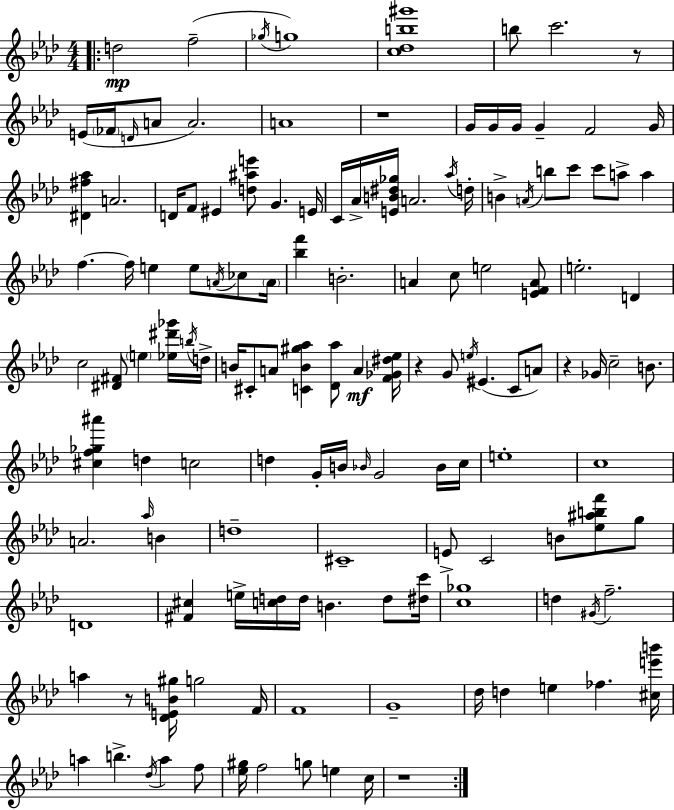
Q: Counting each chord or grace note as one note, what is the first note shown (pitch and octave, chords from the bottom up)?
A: D5